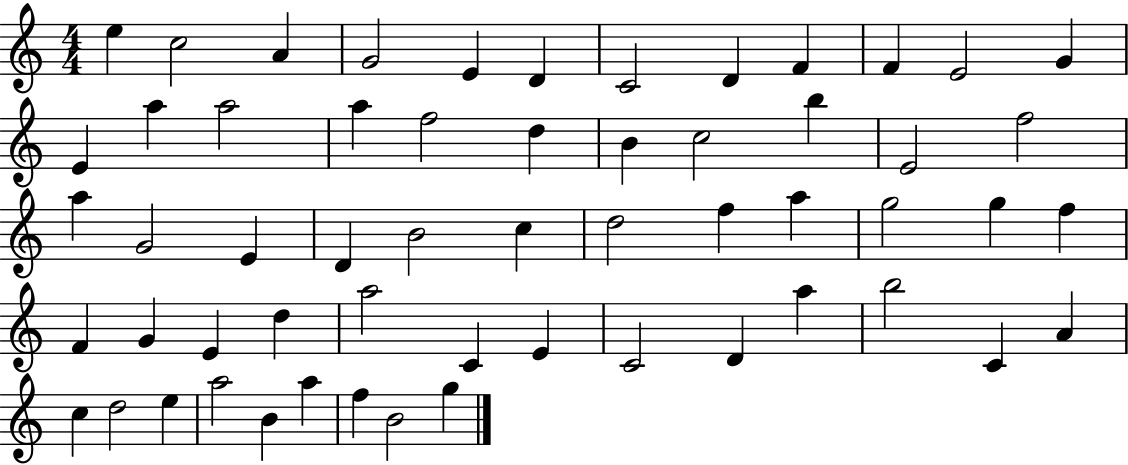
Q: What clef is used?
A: treble